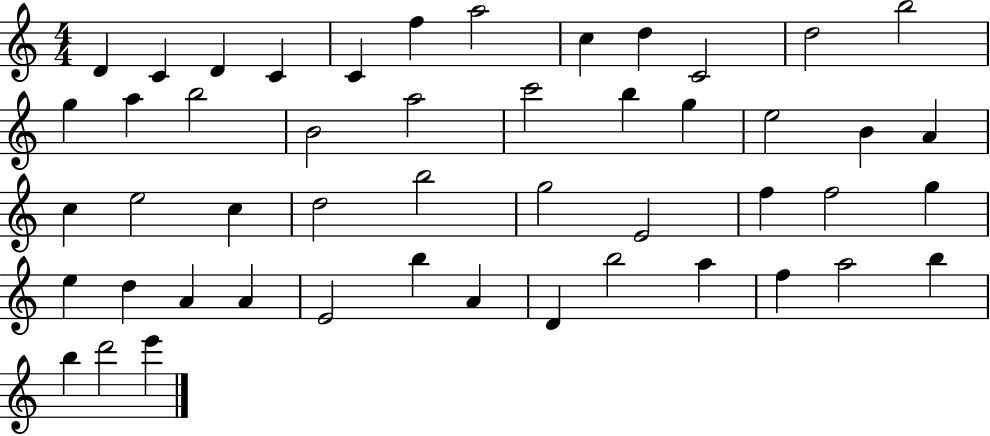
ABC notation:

X:1
T:
M:4/4
L:1/8
K:C
D2 C2 D2 C2 | C2 f2 a4 | c2 d2 C4 | d4 b4 |
g2 a2 b4 | B4 a4 | c'4 b2 g2 | e4 B2 A2 |
c2 e4 c2 | d4 b4 | g4 E4 | f2 f4 g2 |
e2 d2 A2 A2 | E4 b2 A2 | D2 b4 a2 | f2 a4 b2 |
b2 d'4 e'2 |]